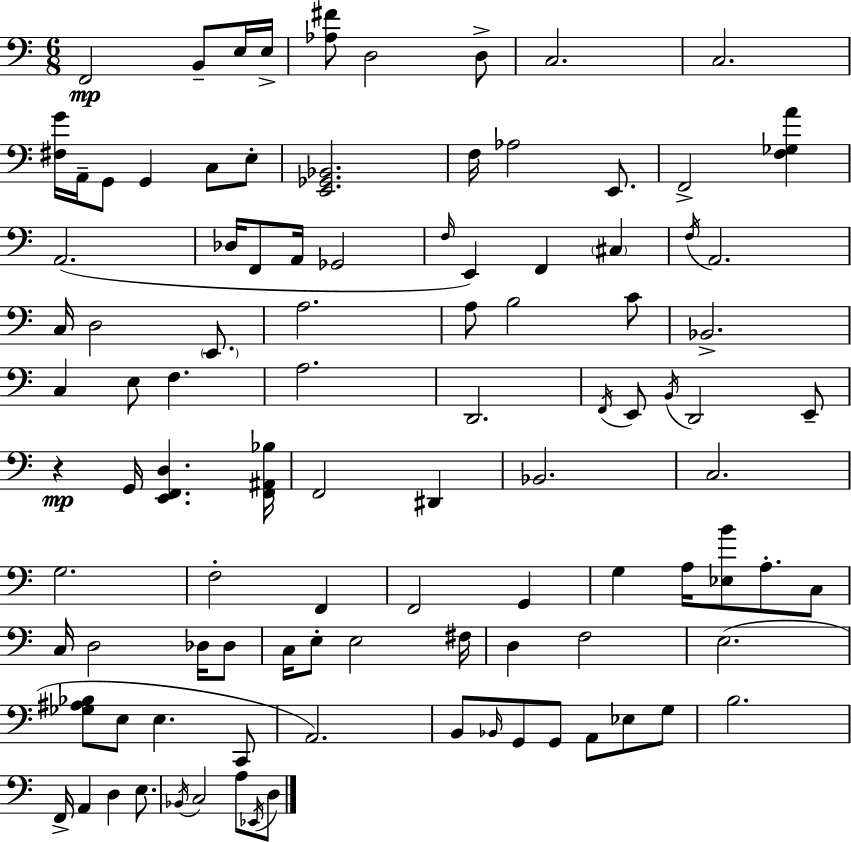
{
  \clef bass
  \numericTimeSignature
  \time 6/8
  \key c \major
  f,2\mp b,8-- e16 e16-> | <aes fis'>8 d2 d8-> | c2. | c2. | \break <fis g'>16 a,16-- g,8 g,4 c8 e8-. | <e, ges, bes,>2. | f16 aes2 e,8. | f,2-> <f ges a'>4 | \break a,2.( | des16 f,8 a,16 ges,2 | \grace { f16 }) e,4 f,4 \parenthesize cis4 | \acciaccatura { f16 } a,2. | \break c16 d2 \parenthesize e,8. | a2. | a8 b2 c'8 | bes,2.-> | \break c4 e8 f4. | a2. | d,2. | \acciaccatura { f,16 } e,8 \acciaccatura { b,16 } d,2 e,8-- | \break r4\mp g,16 <e, f, d>4. <f, ais, bes>16 | f,2 dis,4 | bes,2. | c2. | \break g2. | f2-. f,4 | f,2 g,4 | g4 a16 <ees b'>8 a8.-. c8 | \break c16 d2 des16 des8 | c16 e8-. e2 fis16 | d4 f2 | e2.( | \break <ges ais bes>8 e8 e4. c,8 | a,2.) | b,8 \grace { bes,16 } g,8 g,8 a,8 ees8 g8 | b2. | \break f,16-> a,4 d4 e8. | \acciaccatura { bes,16 } c2 a8 \acciaccatura { ees,16 } d8 | \bar "|."
}